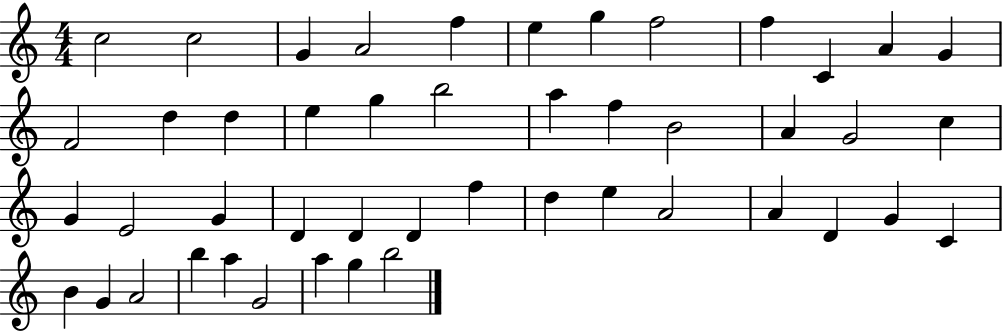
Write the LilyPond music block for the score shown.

{
  \clef treble
  \numericTimeSignature
  \time 4/4
  \key c \major
  c''2 c''2 | g'4 a'2 f''4 | e''4 g''4 f''2 | f''4 c'4 a'4 g'4 | \break f'2 d''4 d''4 | e''4 g''4 b''2 | a''4 f''4 b'2 | a'4 g'2 c''4 | \break g'4 e'2 g'4 | d'4 d'4 d'4 f''4 | d''4 e''4 a'2 | a'4 d'4 g'4 c'4 | \break b'4 g'4 a'2 | b''4 a''4 g'2 | a''4 g''4 b''2 | \bar "|."
}